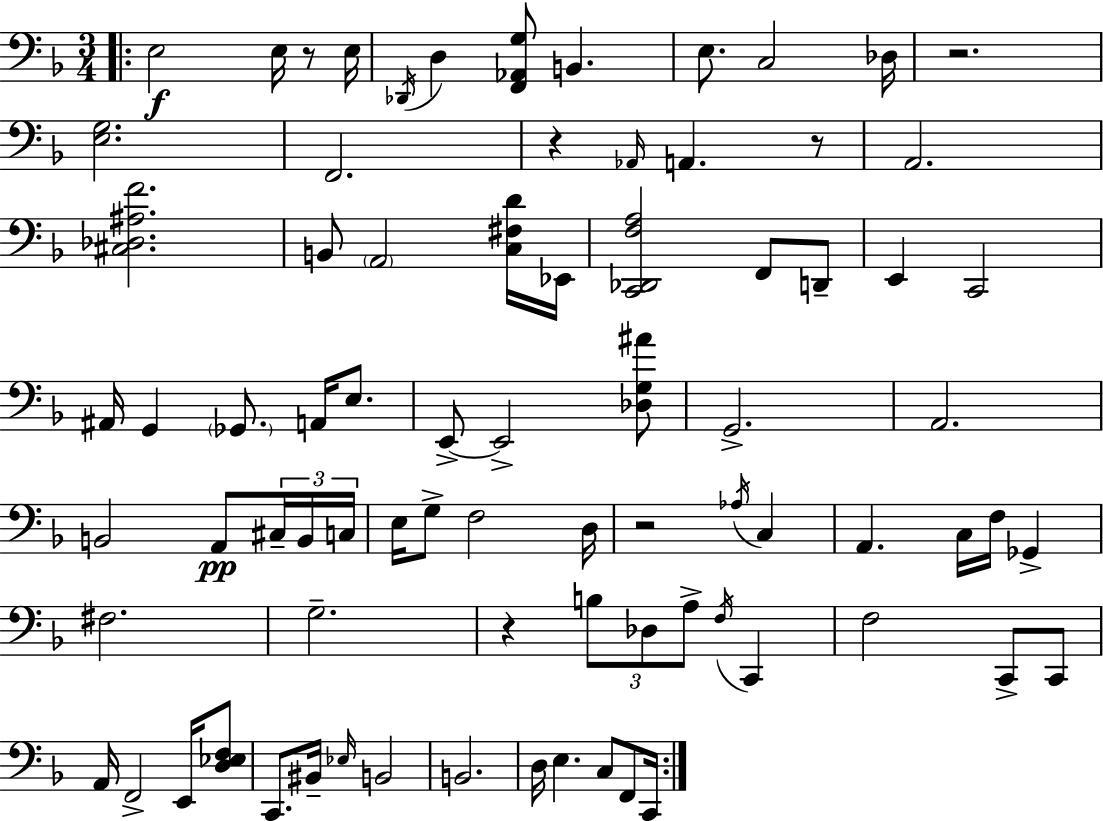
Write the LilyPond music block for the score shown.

{
  \clef bass
  \numericTimeSignature
  \time 3/4
  \key d \minor
  \repeat volta 2 { \bar ".|:" e2\f e16 r8 e16 | \acciaccatura { des,16 } d4 <f, aes, g>8 b,4. | e8. c2 des16 | r2. | \break <e g>2. | f,2. | r4 \grace { aes,16 } a,4. r8 | a,2. | \break <cis des ais f'>2. | b,8 \parenthesize a,2 <c fis d'>16 ees,16 | <c, des, f a>2 f,8 d,8-- | e,4 c,2 | \break ais,16 g,4 \parenthesize ges,8. a,16 e8. | e,8->~ e,2-> <des g ais'>8 | g,2.-> | a,2. | \break b,2 a,8\pp \tuplet 3/2 { cis16-- b,16 c16 } | e16 g8-> f2 d16 | r2 \acciaccatura { aes16 } c4 | a,4. c16 f16 ges,4-> | \break fis2. | g2.-- | r4 \tuplet 3/2 { b8 des8 a8-> } \acciaccatura { f16 } c,4 | f2 c,8-> c,8 | \break a,16 f,2-> e,16 <d ees f>8 | c,8. bis,16-- \grace { ees16 } b,2 | b,2. | d16 e4. c8 f,8 c,16 | \break }
}